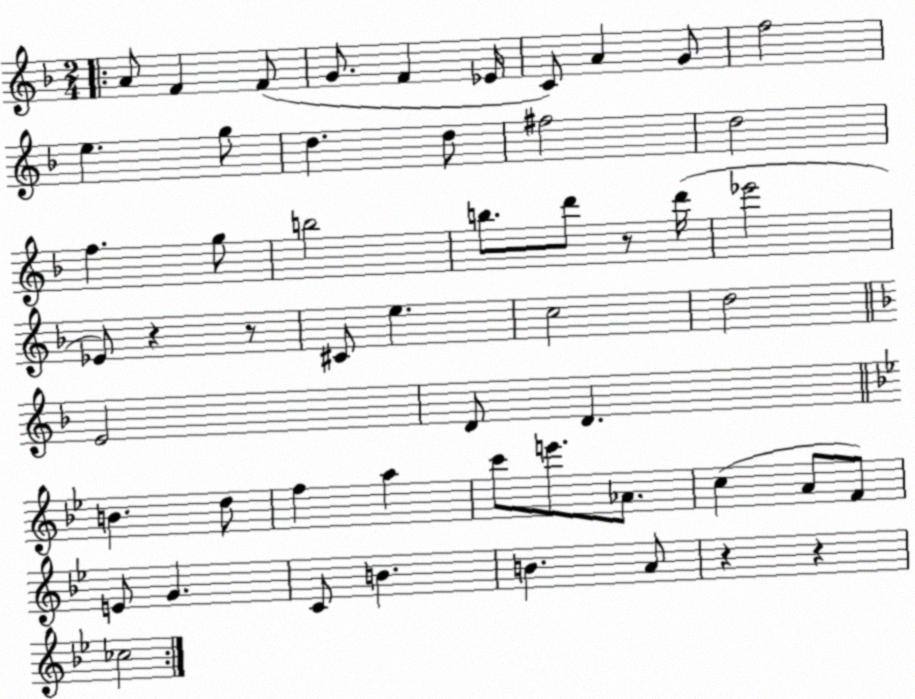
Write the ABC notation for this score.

X:1
T:
M:2/4
L:1/8
K:F
|: A F2 (F | G3/2 F2 _E/2 | C) A2 G | f4 |
e3 g | d3 d | ^f4 | d4 |
f3 g | =b4 | =b3/2 d' z (d'/2 | _e'4 |
_E) z2 z | ^C e3 | c4 | d4 ||
K:F
E4 | D D3 ||
K:Bb
=B3 d | f2 a2 | c' =e'3/2 _A3/2 | (c2 A F) |
=E G3 | C =B3 | =B3 A | z2 z2 |
_c4 :|